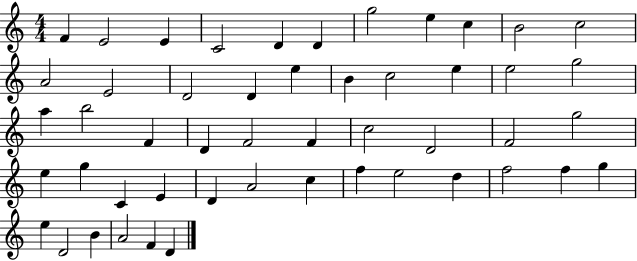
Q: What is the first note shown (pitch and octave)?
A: F4